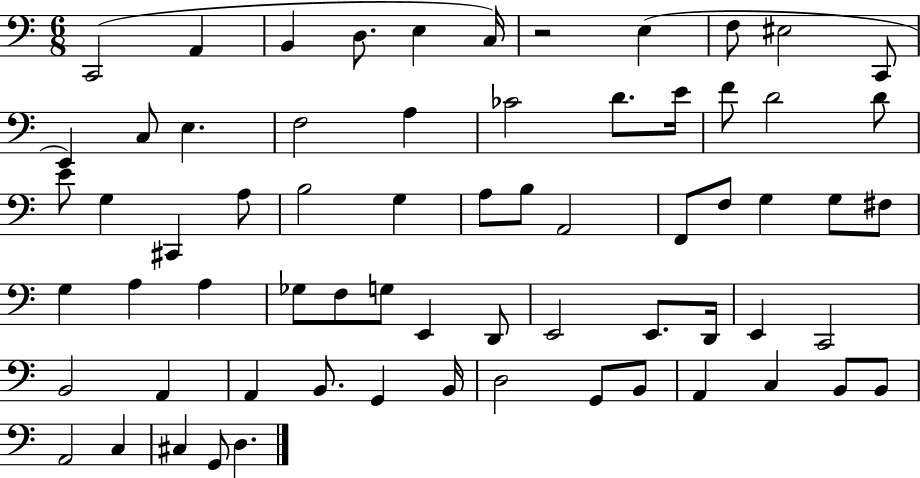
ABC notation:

X:1
T:
M:6/8
L:1/8
K:C clef=bass
(C,,4 A,,2 | B,,2 D,3/2 E,2 C,/2) | z4 (E,2 | F, ^E,4 C,, |
E,,2) C, E,3 | F,4 A,2 | _C4 D3/2 E/2 | F D4 D |
E G,2 ^C,,2 A, | B,4 G,2 | A, B, A,,4 | F,, F, G,2 G, ^F, |
G,2 A,2 A,2 | _G, F, =G, E,,2 D,, | E,,4 E,,3/2 D,,/2 | E,,2 C,,4 |
B,,4 A,,2 | A,,2 B,,3/2 G,,2 B,,/2 | D,4 G,, B,, | A,,2 C,2 B,, B,, |
A,,4 C,2 | ^C,2 G,, D,3 |]